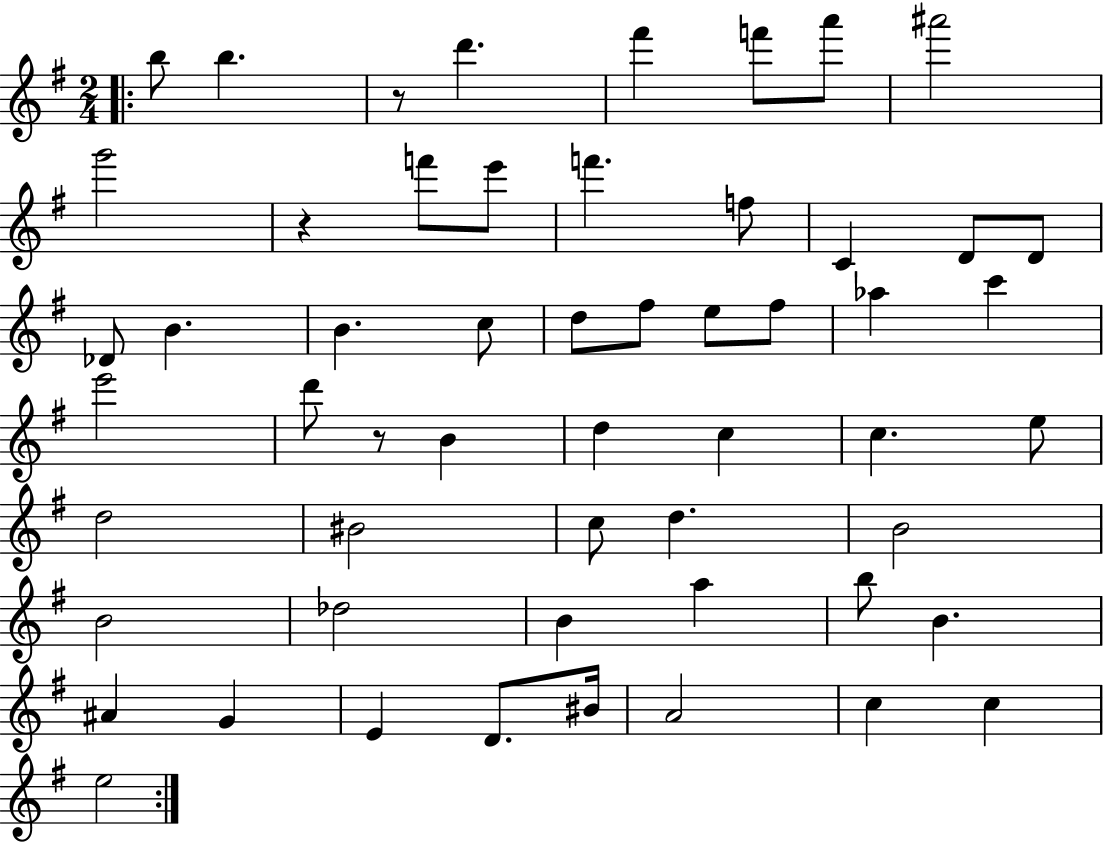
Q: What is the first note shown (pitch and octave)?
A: B5